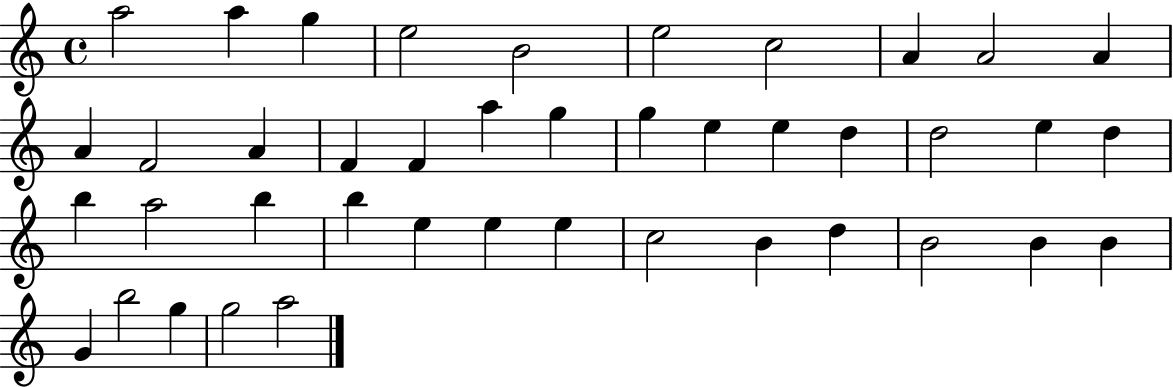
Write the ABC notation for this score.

X:1
T:
M:C
L:1/8
K:C
a4 a2 g2 | e4 B4 | e4 c4 | A2 A4 A2 |
A2 F4 A2 | F2 F2 a2 g2 | g2 e2 e2 d2 | d4 e2 d2 |
b2 a4 b2 | b2 e2 e2 e2 | c4 B2 d2 | B4 B2 B2 |
G2 b4 g2 | g4 a4 |]